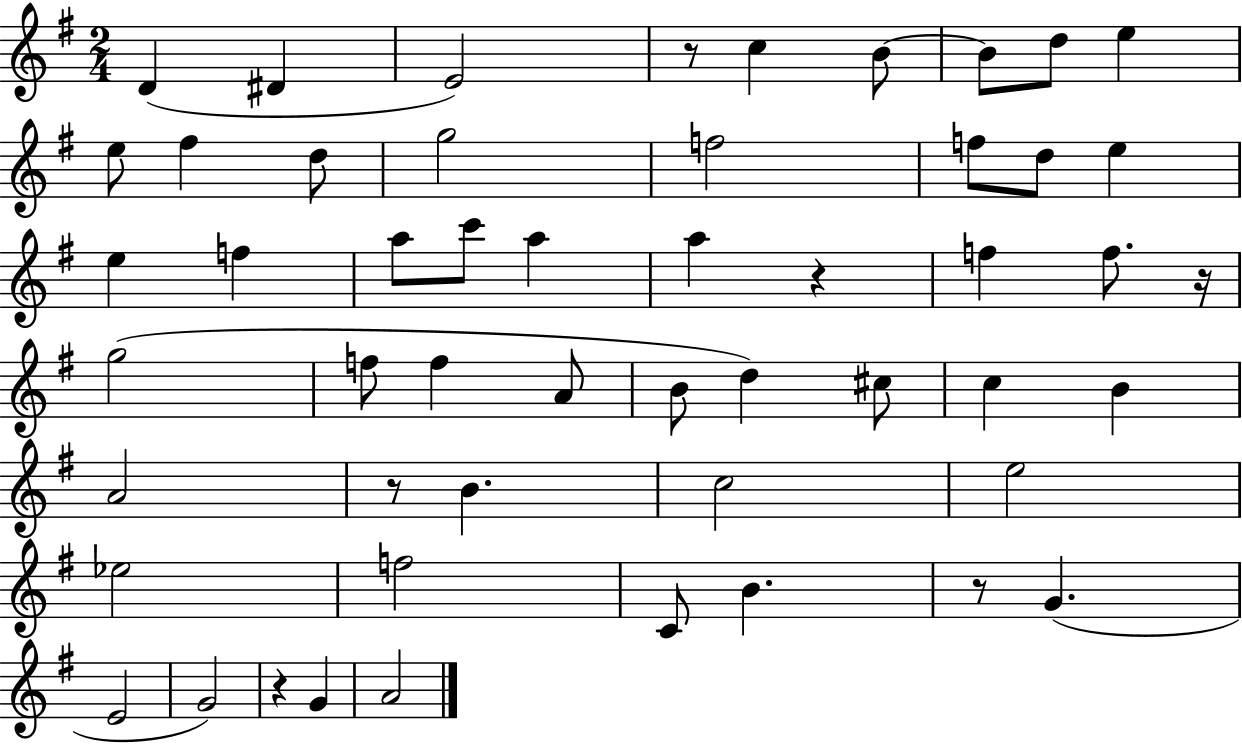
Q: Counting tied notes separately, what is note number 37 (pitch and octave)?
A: E5